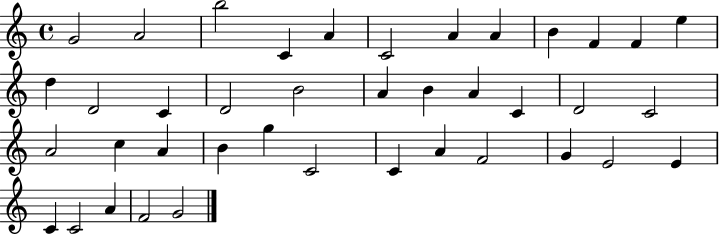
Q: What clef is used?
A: treble